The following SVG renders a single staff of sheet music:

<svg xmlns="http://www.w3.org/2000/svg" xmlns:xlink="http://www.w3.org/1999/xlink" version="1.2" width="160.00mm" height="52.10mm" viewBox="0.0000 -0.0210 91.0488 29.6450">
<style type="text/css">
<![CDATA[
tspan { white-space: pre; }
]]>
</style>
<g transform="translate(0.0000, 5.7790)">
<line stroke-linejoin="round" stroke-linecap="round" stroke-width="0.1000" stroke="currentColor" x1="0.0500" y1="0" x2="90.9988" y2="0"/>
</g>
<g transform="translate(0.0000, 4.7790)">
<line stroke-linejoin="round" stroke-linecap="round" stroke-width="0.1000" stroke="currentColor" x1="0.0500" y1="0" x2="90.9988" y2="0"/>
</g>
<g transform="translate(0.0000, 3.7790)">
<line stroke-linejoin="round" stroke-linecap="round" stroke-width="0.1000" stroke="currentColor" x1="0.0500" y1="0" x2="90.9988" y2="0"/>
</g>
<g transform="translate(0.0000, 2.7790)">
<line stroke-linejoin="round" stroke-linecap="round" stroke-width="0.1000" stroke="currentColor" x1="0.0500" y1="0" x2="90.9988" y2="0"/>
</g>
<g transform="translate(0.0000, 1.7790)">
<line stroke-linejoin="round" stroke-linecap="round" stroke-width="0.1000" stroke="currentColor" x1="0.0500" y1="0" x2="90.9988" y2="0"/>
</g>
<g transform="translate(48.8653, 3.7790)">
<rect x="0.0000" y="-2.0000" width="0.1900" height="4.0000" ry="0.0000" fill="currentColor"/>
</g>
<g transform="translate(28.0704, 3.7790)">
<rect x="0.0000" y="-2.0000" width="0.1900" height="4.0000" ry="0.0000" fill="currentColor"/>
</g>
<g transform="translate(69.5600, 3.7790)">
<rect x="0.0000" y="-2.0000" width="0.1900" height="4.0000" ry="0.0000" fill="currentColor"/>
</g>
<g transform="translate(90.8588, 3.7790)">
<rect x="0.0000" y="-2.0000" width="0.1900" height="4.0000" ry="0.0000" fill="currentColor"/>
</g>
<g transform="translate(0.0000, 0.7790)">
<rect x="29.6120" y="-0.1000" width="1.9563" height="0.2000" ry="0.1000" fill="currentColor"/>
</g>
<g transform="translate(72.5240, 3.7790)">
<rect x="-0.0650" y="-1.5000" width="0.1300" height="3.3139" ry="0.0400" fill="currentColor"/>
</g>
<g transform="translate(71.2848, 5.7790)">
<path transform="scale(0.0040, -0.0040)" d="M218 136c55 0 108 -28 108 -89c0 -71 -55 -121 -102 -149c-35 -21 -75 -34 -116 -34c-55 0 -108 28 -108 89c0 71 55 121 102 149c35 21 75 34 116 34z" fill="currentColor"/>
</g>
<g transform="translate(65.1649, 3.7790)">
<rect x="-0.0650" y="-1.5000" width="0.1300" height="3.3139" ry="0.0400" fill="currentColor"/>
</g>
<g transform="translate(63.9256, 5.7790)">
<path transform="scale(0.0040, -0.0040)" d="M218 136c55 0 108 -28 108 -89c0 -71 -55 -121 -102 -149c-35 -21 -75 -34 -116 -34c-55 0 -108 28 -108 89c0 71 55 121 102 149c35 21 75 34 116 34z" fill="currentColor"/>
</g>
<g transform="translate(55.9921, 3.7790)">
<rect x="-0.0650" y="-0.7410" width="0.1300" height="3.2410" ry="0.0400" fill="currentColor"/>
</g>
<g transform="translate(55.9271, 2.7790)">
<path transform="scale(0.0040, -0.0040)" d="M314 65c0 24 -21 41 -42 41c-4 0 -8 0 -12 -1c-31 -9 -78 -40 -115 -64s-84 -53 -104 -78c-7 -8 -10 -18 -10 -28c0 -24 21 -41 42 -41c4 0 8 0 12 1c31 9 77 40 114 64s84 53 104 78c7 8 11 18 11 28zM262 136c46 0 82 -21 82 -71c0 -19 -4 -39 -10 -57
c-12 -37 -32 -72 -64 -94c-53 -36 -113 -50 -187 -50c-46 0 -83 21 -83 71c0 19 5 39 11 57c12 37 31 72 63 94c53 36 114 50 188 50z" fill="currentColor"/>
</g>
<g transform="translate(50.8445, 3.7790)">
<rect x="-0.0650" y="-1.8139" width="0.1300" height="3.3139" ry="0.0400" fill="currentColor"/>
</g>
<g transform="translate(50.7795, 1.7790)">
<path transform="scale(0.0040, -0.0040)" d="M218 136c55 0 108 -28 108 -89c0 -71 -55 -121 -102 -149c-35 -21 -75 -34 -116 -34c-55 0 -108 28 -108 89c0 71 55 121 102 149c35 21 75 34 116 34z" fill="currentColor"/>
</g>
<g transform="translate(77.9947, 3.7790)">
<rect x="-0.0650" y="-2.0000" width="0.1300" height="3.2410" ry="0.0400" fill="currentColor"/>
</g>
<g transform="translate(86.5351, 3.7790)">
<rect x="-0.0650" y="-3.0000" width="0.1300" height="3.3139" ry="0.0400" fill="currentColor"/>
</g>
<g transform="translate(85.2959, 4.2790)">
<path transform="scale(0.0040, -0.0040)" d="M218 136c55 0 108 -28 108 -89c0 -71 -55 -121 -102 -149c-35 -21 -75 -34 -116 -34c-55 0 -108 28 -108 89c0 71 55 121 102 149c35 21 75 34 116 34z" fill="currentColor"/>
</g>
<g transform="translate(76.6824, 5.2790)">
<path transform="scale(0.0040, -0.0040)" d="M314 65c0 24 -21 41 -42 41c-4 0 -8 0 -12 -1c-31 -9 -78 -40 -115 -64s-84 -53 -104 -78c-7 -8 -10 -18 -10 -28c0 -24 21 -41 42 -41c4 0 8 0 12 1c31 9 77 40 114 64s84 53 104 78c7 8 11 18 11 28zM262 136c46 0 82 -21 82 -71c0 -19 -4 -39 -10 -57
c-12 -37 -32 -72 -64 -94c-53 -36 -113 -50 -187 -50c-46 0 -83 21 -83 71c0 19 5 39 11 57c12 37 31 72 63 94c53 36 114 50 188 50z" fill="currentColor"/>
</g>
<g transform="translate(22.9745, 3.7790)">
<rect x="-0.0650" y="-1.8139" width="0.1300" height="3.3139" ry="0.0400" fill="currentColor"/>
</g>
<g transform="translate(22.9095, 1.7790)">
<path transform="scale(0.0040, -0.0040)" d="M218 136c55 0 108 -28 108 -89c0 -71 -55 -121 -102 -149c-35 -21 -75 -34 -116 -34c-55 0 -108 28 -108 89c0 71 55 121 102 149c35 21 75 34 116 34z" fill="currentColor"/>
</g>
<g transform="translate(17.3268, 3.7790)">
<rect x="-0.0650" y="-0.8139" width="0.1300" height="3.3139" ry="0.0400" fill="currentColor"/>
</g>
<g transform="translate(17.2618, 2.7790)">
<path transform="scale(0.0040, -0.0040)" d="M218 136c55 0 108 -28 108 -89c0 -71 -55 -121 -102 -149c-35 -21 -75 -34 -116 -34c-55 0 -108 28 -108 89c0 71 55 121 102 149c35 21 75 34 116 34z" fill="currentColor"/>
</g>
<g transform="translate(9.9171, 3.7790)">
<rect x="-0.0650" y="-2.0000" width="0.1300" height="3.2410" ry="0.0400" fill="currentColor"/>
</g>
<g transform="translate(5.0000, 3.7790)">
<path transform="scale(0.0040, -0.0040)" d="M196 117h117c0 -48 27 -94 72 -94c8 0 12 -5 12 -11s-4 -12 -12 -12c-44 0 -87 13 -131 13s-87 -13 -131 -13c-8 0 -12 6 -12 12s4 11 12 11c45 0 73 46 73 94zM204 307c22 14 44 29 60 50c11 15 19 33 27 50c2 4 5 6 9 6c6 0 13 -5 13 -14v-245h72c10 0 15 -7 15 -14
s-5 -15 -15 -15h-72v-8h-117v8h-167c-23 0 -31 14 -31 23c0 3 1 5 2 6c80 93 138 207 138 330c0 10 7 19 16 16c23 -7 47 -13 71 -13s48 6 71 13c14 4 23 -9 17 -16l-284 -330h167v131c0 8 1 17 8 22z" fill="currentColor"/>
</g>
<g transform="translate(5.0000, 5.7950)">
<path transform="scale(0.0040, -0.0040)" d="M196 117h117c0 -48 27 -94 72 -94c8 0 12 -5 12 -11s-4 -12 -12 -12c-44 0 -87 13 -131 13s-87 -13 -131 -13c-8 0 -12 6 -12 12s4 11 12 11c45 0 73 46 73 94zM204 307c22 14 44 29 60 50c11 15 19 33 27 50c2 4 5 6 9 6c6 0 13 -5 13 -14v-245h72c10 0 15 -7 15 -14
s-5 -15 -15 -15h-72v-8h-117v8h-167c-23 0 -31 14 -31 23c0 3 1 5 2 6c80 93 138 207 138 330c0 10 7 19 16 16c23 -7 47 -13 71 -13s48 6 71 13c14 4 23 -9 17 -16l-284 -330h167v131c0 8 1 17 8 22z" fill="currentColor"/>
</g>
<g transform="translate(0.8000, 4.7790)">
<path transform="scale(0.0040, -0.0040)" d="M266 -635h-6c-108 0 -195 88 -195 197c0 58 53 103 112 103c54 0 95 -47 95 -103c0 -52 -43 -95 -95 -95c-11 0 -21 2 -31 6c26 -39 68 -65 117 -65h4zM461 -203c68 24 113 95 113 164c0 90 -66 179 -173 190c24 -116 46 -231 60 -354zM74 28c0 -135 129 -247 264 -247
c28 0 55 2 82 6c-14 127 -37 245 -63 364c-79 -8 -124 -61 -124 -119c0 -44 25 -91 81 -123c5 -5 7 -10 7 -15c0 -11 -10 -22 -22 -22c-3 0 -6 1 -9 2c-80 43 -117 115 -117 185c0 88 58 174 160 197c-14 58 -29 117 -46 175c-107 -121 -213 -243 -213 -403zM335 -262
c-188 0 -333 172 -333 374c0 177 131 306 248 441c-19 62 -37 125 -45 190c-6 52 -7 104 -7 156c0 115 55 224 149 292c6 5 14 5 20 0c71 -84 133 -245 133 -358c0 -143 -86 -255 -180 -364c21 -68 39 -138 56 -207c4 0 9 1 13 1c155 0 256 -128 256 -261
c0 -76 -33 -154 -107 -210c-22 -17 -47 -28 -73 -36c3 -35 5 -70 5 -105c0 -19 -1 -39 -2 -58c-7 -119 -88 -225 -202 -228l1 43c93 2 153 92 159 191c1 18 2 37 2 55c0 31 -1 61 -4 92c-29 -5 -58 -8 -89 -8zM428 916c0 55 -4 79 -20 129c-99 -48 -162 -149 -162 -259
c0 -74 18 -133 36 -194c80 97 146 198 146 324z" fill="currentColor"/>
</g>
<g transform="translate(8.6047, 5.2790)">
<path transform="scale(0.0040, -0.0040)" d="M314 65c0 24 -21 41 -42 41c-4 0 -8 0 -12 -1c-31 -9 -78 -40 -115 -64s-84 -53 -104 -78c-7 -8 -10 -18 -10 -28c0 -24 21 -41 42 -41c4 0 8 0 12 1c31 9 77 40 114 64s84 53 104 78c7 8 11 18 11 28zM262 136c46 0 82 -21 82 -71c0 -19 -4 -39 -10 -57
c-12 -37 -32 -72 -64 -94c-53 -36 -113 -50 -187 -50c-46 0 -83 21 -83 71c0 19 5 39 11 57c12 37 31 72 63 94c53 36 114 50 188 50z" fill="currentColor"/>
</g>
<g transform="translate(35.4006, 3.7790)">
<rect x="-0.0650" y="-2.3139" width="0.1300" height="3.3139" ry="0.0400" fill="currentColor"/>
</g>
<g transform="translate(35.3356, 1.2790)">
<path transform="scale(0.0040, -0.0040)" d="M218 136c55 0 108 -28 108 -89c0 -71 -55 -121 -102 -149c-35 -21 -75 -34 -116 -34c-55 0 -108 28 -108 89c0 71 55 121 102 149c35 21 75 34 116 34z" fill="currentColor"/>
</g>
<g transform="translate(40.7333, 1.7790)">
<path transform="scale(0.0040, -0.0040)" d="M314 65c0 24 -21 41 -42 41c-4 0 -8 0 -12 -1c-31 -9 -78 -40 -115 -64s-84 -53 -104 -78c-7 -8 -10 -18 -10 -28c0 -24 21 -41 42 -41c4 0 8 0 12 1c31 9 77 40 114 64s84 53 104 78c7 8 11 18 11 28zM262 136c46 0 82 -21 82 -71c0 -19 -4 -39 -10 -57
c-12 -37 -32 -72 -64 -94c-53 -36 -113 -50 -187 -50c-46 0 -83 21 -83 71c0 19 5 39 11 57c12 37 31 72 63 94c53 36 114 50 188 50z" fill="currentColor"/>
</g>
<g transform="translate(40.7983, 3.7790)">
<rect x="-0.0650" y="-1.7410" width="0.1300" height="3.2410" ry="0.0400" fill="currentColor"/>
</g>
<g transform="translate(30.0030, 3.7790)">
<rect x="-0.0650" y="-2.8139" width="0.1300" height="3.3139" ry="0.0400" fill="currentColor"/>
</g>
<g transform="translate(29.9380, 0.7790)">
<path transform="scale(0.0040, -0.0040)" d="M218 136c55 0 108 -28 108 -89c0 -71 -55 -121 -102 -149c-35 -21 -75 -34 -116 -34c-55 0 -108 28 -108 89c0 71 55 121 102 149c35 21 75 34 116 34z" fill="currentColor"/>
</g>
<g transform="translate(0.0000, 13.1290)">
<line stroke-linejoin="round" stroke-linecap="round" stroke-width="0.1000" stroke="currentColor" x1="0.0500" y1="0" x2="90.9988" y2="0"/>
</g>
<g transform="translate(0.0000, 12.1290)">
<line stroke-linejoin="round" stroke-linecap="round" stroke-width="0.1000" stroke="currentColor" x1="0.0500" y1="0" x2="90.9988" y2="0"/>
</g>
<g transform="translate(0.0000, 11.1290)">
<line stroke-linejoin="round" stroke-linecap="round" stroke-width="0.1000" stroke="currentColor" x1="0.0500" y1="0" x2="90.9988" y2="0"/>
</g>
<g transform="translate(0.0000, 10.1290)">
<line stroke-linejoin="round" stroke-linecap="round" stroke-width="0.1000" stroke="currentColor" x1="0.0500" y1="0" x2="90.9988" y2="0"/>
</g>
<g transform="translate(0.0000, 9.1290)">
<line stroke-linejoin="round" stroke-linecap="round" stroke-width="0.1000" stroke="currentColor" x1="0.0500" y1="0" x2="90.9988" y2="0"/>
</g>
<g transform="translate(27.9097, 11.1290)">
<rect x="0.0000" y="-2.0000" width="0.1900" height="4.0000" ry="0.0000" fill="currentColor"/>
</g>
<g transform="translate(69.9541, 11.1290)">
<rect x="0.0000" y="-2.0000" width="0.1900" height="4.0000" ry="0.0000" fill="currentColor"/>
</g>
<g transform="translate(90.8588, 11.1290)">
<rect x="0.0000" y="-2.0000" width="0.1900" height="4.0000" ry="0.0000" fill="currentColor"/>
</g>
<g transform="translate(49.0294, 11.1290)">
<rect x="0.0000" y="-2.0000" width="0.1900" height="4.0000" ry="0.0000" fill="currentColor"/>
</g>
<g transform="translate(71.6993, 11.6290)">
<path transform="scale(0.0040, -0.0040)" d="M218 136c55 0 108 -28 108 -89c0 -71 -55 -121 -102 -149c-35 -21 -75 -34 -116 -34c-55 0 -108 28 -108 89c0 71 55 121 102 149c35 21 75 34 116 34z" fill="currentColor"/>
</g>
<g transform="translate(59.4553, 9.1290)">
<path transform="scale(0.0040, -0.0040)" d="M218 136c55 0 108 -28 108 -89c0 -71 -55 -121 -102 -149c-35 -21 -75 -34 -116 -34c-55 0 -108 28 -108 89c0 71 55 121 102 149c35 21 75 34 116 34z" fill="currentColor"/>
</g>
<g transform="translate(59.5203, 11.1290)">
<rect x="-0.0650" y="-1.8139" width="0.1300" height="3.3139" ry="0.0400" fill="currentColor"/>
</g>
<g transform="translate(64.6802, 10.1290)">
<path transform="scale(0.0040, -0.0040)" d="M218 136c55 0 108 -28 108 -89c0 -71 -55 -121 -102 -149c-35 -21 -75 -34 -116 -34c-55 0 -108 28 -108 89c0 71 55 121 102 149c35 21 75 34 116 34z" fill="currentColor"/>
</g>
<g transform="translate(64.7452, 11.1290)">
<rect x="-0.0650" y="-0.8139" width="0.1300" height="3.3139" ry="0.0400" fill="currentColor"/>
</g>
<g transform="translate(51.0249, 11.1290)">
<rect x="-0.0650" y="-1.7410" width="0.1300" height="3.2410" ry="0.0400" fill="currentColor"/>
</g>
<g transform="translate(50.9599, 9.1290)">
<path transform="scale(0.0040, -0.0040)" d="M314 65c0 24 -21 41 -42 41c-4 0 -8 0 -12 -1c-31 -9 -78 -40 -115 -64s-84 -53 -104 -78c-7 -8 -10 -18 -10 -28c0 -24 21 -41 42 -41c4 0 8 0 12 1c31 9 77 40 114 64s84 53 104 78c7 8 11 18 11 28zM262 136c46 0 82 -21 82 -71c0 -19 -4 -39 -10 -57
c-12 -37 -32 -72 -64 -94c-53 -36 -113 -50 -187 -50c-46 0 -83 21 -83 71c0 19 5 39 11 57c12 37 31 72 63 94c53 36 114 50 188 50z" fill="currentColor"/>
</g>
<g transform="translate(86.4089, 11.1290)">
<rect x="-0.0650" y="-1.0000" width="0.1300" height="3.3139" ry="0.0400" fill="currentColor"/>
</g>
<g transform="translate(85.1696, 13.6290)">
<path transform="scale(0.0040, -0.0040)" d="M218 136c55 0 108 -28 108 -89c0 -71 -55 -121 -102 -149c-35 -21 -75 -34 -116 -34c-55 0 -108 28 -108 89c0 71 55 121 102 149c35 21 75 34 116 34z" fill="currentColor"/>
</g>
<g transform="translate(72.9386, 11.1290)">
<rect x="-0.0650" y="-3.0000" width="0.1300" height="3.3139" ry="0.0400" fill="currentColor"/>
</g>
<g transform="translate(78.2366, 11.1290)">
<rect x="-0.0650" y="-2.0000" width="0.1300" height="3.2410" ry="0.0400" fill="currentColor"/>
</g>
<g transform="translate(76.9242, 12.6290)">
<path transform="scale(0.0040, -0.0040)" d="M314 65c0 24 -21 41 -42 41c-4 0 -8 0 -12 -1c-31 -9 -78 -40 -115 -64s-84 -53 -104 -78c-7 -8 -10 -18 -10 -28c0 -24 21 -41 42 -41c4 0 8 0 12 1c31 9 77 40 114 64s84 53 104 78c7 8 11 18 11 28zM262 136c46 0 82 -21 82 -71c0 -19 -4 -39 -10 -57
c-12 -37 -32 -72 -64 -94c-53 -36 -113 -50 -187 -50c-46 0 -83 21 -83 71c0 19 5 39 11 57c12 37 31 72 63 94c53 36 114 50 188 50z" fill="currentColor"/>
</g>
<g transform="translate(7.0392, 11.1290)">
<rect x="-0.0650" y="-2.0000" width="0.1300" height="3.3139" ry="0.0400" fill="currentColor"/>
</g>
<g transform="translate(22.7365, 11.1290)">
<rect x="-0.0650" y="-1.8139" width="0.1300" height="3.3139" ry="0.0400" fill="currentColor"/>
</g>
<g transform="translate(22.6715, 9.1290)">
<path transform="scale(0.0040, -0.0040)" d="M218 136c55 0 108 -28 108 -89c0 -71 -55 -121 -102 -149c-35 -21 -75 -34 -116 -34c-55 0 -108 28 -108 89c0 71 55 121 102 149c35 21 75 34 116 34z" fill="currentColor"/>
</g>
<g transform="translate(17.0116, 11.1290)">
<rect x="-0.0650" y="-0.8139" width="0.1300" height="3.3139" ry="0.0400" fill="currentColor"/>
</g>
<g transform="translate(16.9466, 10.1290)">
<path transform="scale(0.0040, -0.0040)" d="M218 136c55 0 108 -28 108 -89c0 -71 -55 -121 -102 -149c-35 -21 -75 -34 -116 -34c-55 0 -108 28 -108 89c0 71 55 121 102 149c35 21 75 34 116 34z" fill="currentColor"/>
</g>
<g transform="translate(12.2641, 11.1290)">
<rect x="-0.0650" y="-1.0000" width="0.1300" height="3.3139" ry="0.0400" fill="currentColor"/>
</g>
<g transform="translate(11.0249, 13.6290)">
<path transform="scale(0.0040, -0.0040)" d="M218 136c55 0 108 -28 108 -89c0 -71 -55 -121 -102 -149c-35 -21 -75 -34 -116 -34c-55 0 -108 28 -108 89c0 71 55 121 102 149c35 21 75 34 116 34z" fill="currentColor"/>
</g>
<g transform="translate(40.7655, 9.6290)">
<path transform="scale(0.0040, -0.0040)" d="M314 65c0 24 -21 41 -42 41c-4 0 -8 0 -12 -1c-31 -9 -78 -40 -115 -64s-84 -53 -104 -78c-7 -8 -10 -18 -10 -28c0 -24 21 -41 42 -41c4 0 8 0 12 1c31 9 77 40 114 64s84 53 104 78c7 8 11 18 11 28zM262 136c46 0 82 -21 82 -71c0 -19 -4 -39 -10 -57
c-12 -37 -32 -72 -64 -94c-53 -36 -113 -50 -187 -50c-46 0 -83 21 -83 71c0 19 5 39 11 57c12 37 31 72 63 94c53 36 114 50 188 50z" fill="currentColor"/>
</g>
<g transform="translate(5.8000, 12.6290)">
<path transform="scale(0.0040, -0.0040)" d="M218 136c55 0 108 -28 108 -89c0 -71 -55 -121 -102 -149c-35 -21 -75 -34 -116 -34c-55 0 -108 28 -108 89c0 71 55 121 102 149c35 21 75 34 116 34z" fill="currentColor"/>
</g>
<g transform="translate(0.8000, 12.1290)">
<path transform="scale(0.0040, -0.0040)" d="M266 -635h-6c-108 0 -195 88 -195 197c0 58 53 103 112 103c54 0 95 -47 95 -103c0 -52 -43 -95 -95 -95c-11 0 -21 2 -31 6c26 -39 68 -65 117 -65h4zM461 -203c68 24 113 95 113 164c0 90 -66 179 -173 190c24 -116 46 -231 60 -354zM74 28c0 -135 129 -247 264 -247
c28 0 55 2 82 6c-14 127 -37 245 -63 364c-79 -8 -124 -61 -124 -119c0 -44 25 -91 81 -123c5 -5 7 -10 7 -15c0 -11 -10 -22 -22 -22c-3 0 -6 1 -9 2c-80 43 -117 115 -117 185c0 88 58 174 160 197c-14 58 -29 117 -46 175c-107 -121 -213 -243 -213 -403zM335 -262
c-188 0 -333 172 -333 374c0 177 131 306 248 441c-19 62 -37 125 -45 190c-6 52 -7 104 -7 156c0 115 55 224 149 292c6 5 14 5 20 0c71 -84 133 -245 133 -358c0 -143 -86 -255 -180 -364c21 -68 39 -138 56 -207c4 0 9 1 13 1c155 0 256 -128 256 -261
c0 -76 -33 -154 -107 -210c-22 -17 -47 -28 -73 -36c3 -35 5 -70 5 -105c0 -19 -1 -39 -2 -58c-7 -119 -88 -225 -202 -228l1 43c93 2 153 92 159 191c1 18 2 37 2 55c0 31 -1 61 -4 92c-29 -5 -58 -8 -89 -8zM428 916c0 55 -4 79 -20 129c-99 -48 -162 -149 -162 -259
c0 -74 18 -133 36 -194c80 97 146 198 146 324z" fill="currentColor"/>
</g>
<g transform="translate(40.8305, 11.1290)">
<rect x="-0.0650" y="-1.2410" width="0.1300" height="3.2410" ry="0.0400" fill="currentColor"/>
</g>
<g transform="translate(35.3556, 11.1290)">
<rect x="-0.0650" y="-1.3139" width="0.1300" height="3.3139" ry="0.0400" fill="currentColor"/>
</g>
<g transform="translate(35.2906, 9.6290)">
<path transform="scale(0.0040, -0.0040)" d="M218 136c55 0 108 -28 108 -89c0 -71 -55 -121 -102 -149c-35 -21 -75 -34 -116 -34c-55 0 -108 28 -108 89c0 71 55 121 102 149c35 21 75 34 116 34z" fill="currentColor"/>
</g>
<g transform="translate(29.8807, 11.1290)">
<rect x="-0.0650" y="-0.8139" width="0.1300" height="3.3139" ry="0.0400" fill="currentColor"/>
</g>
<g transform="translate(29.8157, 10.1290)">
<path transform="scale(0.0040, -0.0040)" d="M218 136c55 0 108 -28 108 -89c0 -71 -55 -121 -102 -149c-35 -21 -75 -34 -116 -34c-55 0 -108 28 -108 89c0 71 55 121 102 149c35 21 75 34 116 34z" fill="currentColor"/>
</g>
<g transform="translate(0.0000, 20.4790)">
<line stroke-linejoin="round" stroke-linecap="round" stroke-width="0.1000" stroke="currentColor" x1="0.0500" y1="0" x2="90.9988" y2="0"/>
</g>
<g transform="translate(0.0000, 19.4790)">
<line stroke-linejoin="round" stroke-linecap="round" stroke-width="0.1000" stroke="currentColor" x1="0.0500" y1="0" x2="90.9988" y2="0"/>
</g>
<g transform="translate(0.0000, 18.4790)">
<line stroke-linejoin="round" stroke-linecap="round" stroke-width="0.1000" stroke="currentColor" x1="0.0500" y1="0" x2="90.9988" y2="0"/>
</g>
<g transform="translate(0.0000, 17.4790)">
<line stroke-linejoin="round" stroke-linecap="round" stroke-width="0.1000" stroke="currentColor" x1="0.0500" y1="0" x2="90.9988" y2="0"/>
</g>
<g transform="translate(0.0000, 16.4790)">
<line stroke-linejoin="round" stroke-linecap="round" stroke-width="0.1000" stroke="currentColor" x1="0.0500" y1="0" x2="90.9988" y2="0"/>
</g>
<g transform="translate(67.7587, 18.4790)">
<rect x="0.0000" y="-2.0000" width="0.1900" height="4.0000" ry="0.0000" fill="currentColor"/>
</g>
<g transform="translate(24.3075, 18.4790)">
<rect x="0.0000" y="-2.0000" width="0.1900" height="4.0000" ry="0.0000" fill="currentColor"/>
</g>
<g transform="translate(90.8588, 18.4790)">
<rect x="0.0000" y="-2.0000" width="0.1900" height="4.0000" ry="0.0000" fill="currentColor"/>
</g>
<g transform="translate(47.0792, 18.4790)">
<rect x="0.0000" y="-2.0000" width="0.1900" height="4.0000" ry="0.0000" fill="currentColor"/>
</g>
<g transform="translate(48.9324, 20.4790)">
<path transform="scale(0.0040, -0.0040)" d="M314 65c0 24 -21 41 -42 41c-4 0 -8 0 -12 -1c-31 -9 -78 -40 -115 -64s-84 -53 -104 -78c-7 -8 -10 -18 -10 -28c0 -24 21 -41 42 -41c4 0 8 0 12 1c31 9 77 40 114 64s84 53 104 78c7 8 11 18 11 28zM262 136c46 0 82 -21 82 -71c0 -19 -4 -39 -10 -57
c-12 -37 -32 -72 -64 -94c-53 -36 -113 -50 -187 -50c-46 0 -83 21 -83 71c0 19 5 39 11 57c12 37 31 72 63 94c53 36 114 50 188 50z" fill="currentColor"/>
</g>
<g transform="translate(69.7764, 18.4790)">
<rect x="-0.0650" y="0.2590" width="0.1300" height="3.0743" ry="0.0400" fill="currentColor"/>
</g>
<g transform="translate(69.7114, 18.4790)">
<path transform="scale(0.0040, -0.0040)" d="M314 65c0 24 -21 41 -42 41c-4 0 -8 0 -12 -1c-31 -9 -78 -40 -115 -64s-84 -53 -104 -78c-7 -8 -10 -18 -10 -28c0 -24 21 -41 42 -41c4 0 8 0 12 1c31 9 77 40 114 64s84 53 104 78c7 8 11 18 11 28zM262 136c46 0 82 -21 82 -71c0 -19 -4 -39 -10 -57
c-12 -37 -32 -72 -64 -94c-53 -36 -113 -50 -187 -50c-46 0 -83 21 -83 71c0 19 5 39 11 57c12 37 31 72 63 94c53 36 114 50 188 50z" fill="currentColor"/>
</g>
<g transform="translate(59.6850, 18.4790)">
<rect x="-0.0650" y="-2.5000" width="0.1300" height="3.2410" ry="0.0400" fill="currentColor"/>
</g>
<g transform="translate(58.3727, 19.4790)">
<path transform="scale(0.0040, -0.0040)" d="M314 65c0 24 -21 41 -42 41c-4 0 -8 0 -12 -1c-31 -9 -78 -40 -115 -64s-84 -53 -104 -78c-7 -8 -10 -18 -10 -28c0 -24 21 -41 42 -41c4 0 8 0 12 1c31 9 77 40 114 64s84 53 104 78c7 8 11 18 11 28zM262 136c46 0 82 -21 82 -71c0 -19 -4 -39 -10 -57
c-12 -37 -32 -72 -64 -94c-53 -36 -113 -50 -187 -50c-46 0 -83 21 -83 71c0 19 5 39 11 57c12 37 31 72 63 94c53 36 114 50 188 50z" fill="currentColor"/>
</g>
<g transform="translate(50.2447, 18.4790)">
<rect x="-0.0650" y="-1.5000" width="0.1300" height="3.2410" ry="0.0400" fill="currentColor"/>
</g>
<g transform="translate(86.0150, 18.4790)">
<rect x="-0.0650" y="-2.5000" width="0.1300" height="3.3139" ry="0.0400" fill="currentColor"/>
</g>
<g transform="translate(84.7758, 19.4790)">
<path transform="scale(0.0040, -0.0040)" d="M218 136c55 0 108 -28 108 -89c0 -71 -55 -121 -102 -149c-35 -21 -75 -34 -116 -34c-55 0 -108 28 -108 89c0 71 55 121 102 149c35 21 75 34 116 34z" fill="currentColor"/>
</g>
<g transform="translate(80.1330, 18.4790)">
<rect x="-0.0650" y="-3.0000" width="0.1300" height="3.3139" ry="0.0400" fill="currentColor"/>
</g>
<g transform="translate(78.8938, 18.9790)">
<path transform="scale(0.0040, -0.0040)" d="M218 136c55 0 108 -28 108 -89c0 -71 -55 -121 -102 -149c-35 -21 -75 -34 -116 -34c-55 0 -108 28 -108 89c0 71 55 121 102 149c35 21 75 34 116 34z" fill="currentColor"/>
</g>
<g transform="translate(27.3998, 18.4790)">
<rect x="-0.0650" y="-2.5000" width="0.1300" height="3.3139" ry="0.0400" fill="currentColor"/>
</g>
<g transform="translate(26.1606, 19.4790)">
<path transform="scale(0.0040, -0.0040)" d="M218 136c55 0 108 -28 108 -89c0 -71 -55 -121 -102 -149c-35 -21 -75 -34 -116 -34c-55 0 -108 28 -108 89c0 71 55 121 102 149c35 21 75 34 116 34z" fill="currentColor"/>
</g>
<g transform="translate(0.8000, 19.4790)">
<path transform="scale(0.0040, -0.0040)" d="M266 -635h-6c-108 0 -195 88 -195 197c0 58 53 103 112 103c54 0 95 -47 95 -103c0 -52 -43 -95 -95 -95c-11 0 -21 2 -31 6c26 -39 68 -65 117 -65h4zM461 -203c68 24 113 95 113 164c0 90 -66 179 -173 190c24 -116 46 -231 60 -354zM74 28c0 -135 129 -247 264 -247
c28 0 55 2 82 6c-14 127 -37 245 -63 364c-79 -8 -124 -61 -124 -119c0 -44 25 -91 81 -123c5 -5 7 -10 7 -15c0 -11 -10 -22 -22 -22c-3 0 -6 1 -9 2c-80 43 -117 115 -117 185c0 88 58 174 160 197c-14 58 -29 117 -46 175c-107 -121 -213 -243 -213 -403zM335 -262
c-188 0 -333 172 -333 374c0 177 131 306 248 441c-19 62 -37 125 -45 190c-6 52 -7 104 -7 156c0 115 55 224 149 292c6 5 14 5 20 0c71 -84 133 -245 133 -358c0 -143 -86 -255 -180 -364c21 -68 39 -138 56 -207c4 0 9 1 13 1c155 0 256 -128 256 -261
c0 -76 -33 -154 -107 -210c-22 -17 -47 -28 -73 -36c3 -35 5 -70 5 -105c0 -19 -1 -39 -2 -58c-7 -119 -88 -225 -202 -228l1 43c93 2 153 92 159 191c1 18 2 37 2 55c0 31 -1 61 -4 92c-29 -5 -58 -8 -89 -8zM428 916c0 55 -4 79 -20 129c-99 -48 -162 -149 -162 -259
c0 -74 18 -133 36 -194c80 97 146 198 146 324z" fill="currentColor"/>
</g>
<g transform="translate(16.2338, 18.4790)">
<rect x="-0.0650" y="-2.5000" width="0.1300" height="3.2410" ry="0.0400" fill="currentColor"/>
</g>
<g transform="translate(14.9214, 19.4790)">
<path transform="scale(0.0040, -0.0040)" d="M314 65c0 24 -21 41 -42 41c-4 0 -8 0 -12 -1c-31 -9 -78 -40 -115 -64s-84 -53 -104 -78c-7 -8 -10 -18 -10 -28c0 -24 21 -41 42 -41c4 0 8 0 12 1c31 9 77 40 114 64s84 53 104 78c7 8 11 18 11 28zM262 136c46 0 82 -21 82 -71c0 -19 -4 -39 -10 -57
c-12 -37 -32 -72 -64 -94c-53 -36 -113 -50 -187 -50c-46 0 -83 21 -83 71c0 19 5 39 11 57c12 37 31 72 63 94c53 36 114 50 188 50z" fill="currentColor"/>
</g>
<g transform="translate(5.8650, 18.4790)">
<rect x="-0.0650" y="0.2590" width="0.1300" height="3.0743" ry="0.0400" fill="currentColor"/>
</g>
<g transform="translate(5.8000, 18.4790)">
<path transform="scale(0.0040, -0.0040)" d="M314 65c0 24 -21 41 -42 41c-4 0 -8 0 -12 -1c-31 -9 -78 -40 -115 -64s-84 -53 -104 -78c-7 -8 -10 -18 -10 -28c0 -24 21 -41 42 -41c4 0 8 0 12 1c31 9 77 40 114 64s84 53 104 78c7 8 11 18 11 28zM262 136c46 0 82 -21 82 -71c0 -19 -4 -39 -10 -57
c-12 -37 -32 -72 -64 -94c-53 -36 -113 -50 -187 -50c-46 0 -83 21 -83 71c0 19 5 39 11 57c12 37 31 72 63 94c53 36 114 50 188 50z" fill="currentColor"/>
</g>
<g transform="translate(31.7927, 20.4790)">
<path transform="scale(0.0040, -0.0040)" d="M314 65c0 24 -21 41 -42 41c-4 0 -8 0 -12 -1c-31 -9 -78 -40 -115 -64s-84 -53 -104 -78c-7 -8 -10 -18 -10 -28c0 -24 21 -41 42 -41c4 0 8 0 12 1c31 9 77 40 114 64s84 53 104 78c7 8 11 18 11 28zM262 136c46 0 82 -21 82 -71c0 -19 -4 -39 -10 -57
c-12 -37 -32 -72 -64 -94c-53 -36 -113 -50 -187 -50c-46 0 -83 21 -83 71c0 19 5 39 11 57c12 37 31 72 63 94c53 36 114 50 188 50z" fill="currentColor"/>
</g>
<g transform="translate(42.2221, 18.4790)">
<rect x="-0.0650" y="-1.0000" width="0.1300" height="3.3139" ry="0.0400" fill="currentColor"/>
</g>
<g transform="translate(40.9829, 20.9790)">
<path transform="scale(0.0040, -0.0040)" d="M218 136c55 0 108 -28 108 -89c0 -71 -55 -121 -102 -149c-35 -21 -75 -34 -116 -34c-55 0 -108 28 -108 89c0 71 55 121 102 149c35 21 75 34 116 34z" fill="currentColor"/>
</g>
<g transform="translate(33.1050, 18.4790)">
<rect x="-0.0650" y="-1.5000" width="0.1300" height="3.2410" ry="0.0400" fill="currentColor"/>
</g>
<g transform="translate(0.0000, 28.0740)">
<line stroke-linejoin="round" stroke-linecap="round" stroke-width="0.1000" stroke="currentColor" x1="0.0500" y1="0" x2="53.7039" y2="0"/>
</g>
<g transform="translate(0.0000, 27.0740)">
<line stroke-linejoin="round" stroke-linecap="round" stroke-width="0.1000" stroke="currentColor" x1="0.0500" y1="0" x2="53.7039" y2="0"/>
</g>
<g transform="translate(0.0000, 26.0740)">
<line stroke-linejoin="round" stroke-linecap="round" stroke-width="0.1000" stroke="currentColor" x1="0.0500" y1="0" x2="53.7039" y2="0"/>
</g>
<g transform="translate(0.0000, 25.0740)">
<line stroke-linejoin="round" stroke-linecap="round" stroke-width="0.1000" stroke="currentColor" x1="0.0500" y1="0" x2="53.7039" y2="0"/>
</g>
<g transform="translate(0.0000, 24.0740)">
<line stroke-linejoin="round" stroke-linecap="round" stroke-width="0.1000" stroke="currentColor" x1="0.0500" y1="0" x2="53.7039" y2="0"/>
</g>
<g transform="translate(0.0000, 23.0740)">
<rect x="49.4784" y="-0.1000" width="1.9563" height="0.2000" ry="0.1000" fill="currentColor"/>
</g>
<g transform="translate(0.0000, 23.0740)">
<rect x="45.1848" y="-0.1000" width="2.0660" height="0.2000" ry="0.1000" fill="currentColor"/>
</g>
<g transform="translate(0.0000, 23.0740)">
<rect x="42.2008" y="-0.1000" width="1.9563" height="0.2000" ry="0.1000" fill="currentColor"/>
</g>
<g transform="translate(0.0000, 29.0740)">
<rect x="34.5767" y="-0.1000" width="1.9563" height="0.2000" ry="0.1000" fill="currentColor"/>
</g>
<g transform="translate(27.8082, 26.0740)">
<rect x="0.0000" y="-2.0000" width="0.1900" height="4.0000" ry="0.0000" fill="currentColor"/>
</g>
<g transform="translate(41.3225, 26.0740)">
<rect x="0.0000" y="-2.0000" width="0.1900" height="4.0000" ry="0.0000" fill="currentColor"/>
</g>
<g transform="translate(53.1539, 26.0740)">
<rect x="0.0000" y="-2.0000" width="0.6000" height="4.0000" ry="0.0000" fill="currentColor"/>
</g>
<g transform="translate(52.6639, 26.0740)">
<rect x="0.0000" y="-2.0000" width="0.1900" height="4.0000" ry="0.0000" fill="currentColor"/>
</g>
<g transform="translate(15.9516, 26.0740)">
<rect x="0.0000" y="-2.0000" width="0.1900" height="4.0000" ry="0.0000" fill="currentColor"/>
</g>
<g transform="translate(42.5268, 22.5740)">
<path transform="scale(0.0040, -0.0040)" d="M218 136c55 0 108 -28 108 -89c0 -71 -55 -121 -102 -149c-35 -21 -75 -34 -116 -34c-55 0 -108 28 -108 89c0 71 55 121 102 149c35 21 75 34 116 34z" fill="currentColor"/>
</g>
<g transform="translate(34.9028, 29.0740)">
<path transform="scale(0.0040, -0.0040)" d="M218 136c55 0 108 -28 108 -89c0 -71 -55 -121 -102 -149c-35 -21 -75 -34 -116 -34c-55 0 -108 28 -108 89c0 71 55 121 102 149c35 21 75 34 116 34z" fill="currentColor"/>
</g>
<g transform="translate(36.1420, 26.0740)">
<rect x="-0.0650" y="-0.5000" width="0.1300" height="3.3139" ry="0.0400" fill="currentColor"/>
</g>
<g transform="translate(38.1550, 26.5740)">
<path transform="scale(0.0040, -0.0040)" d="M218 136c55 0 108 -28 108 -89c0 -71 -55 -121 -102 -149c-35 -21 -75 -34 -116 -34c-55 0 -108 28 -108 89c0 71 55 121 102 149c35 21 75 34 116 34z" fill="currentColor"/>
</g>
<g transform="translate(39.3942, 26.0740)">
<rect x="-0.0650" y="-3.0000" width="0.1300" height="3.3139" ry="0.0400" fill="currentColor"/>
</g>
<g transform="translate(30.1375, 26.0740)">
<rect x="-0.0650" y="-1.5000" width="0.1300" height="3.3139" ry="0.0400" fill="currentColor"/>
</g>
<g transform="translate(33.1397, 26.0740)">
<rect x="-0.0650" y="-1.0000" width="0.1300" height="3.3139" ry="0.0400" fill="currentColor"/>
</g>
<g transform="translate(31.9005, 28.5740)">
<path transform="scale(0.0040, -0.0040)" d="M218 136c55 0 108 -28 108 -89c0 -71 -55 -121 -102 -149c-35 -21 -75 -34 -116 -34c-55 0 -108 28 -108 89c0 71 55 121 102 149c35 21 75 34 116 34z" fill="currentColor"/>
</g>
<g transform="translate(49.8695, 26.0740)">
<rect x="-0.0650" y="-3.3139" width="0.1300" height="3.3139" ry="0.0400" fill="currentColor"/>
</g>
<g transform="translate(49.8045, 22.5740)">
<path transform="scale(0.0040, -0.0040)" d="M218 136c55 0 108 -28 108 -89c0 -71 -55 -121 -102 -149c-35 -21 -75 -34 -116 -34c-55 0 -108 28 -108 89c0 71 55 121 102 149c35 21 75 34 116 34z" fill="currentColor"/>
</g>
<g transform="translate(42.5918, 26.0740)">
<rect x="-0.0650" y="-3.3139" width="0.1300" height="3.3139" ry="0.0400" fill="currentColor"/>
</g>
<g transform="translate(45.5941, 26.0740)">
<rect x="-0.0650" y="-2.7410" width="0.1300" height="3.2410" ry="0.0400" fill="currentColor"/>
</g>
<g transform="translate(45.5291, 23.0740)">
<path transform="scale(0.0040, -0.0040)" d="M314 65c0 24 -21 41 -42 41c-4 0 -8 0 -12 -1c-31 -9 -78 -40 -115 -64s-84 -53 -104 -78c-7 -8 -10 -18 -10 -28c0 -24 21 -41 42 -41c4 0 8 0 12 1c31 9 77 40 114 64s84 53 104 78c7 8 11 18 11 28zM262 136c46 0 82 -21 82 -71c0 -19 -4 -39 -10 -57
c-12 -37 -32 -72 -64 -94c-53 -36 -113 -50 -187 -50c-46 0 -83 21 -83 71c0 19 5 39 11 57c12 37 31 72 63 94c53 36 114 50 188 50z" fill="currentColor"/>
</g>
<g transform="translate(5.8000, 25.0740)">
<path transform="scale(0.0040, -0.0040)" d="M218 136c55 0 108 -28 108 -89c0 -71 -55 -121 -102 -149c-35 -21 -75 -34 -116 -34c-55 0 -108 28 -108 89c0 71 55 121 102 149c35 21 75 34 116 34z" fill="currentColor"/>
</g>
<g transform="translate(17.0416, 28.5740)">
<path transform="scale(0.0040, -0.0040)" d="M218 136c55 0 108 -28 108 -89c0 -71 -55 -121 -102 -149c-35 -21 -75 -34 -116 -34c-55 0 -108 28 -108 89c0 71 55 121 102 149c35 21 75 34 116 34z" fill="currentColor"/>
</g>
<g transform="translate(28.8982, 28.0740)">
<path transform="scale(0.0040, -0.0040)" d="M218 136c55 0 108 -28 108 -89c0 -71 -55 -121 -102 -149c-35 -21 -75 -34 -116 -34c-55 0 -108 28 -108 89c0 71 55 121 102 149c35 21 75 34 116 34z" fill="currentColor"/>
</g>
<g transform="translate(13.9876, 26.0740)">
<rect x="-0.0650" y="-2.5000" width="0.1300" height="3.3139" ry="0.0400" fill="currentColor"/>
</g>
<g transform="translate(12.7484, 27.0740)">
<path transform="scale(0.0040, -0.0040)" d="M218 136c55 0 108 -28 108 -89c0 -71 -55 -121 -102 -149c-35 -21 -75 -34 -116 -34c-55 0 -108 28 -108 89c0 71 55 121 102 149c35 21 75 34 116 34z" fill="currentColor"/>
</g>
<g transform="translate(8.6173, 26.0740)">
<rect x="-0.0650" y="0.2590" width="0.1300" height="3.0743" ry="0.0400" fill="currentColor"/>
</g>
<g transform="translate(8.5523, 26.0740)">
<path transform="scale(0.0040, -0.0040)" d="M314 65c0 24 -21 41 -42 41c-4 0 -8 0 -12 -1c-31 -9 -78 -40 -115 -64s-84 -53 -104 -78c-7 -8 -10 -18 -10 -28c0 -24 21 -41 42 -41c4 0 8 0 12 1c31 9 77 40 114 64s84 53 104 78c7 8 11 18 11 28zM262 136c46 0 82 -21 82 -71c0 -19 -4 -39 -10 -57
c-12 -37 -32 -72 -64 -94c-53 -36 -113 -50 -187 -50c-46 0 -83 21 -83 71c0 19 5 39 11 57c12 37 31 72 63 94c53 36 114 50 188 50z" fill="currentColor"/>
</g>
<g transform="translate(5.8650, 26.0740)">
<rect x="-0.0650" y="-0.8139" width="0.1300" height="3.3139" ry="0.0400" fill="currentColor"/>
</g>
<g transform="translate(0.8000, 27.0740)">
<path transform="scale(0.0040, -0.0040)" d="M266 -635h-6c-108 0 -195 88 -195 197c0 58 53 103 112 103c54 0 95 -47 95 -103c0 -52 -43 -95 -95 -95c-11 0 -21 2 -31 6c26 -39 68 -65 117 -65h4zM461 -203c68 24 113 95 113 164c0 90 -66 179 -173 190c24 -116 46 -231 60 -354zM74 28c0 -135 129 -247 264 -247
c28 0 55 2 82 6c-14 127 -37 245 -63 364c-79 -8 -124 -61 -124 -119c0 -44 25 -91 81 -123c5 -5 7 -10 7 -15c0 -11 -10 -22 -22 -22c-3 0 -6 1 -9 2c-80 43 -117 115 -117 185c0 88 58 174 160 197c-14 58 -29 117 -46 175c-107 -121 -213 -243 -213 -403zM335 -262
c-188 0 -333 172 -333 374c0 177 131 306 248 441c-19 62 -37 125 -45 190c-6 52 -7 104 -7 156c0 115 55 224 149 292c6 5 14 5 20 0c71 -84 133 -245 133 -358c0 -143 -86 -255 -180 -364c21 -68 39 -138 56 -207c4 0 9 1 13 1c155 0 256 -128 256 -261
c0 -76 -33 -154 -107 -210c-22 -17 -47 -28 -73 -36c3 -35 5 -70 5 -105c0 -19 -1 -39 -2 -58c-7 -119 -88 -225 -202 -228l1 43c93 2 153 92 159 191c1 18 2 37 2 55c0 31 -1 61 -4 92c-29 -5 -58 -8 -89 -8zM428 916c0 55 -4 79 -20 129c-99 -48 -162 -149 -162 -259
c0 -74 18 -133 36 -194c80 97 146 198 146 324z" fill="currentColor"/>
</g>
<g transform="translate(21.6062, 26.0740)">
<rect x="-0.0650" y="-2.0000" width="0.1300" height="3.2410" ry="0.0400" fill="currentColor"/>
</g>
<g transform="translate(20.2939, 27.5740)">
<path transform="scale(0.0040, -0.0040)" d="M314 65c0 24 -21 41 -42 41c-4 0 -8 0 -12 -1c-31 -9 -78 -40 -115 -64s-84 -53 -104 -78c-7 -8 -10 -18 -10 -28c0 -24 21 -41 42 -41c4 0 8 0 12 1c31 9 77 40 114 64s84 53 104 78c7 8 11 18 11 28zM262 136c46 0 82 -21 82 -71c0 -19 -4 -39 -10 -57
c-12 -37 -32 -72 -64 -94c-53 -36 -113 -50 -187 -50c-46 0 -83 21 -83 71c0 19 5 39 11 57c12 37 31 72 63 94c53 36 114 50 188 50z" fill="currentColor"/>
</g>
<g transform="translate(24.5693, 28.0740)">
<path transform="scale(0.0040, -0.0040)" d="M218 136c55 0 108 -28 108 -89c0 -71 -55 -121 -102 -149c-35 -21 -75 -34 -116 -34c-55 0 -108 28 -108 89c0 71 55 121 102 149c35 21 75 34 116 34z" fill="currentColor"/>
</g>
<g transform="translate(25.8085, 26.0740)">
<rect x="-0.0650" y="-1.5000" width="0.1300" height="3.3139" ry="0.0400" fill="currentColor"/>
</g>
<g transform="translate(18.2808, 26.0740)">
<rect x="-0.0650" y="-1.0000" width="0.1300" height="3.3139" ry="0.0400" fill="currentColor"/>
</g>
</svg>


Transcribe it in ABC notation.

X:1
T:
M:4/4
L:1/8
K:C
F4 d2 f2 | a2 g2 f4 | f2 d4 E2 | E2 F4 A2 |
F2 D2 d2 f2 | d2 e2 e4 | f4 f2 d2 | A2 F4 D2 |
B4 G4 | G2 E4 D2 | E4 G4 | B4 A2 G2 |
d2 B4 G2 | D2 F4 E2 | E2 D2 C2 A2 | b2 a4 b2 |]